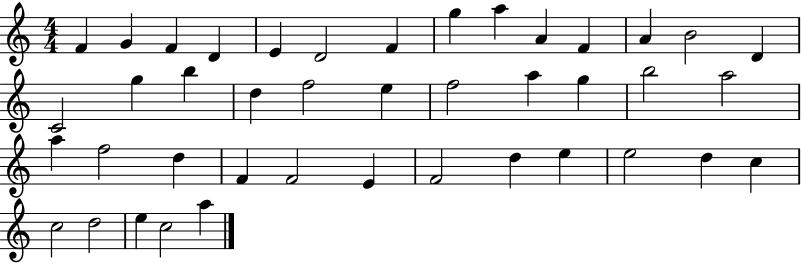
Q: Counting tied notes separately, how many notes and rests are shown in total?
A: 42